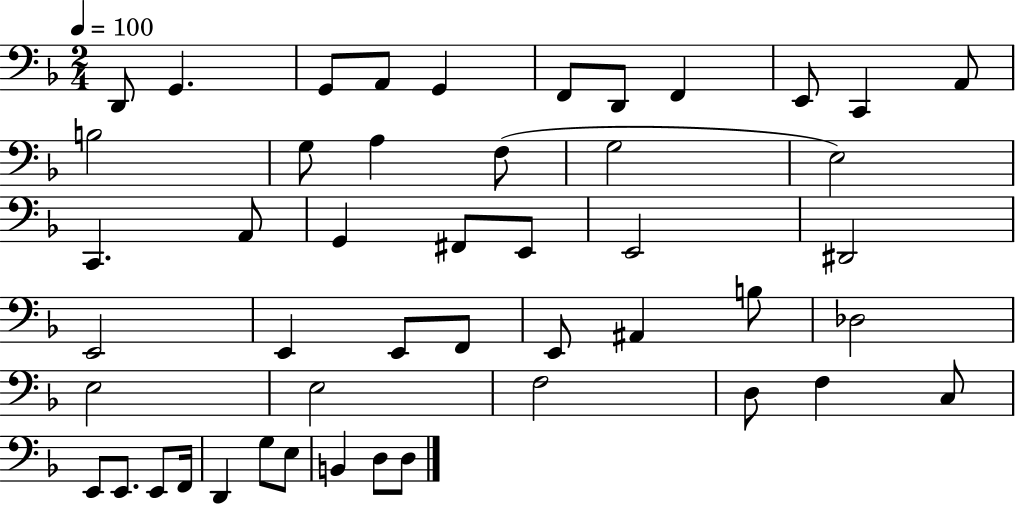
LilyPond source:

{
  \clef bass
  \numericTimeSignature
  \time 2/4
  \key f \major
  \tempo 4 = 100
  d,8 g,4. | g,8 a,8 g,4 | f,8 d,8 f,4 | e,8 c,4 a,8 | \break b2 | g8 a4 f8( | g2 | e2) | \break c,4. a,8 | g,4 fis,8 e,8 | e,2 | dis,2 | \break e,2 | e,4 e,8 f,8 | e,8 ais,4 b8 | des2 | \break e2 | e2 | f2 | d8 f4 c8 | \break e,8 e,8. e,8 f,16 | d,4 g8 e8 | b,4 d8 d8 | \bar "|."
}